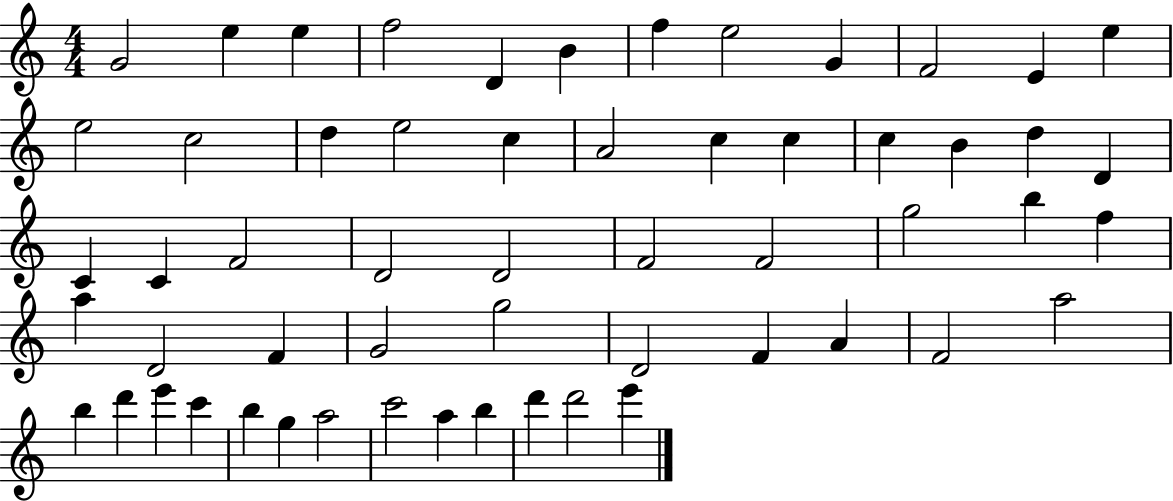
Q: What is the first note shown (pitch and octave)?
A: G4